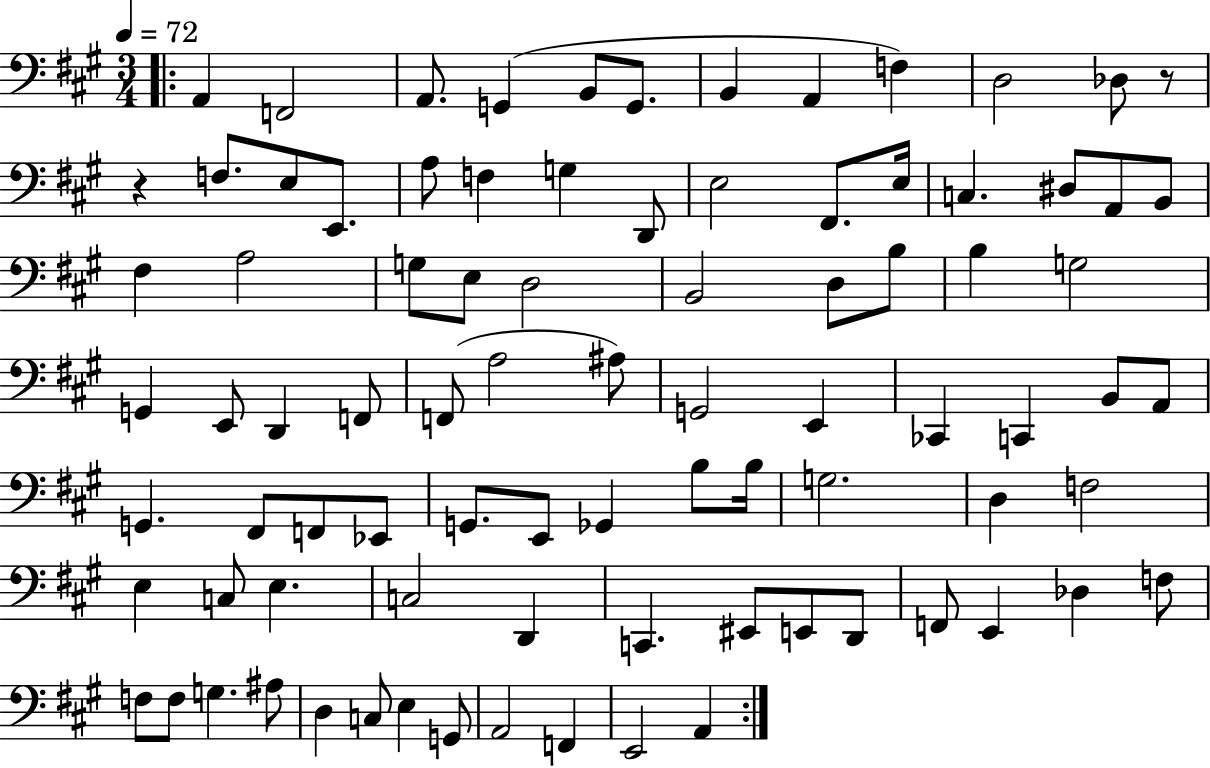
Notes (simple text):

A2/q F2/h A2/e. G2/q B2/e G2/e. B2/q A2/q F3/q D3/h Db3/e R/e R/q F3/e. E3/e E2/e. A3/e F3/q G3/q D2/e E3/h F#2/e. E3/s C3/q. D#3/e A2/e B2/e F#3/q A3/h G3/e E3/e D3/h B2/h D3/e B3/e B3/q G3/h G2/q E2/e D2/q F2/e F2/e A3/h A#3/e G2/h E2/q Cb2/q C2/q B2/e A2/e G2/q. F#2/e F2/e Eb2/e G2/e. E2/e Gb2/q B3/e B3/s G3/h. D3/q F3/h E3/q C3/e E3/q. C3/h D2/q C2/q. E#2/e E2/e D2/e F2/e E2/q Db3/q F3/e F3/e F3/e G3/q. A#3/e D3/q C3/e E3/q G2/e A2/h F2/q E2/h A2/q